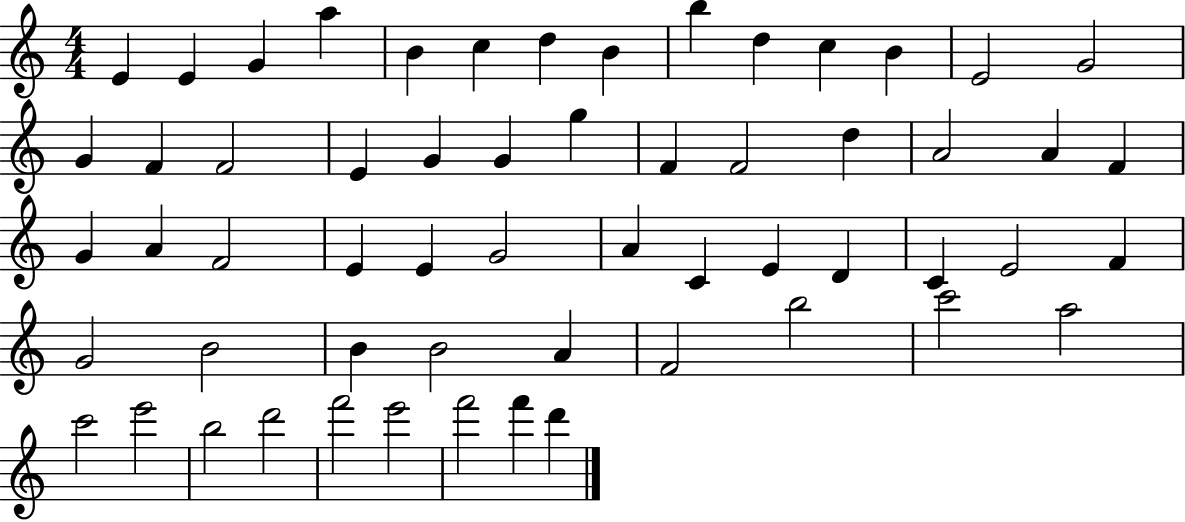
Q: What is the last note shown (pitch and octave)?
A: D6